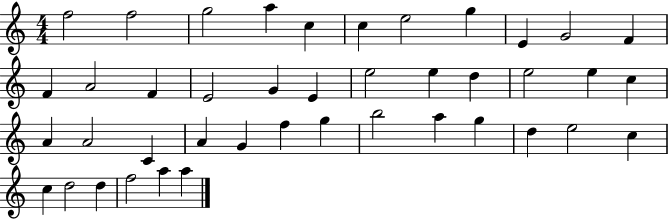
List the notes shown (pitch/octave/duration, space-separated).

F5/h F5/h G5/h A5/q C5/q C5/q E5/h G5/q E4/q G4/h F4/q F4/q A4/h F4/q E4/h G4/q E4/q E5/h E5/q D5/q E5/h E5/q C5/q A4/q A4/h C4/q A4/q G4/q F5/q G5/q B5/h A5/q G5/q D5/q E5/h C5/q C5/q D5/h D5/q F5/h A5/q A5/q